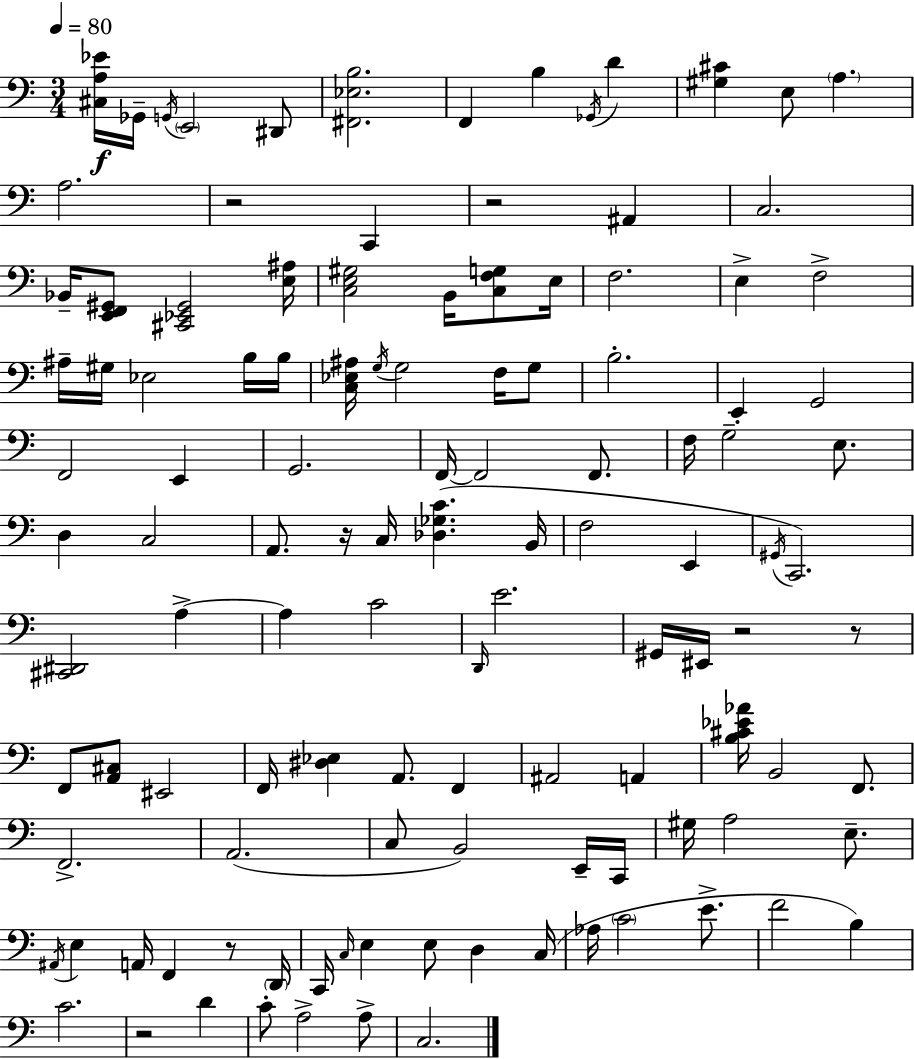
X:1
T:
M:3/4
L:1/8
Q:1/4=80
K:Am clef=bass
!f![^C,A,_E]/2 !tenuto!_G,,/2 {/=G,,/2} =E,,4 ^D,, | [^F,,_E,B,]6 | F,,2 B,2 {/_G,,/2} D2 | [^G,^C]2 E, A,3 |
A,6 | z4 C,,2 | z4 ^A,,2 | C,6 |
!tenuto!_B,,/2 [E,,F,,^G,,] [^C,,_E,,^G,,]4 [=E,^A,]/2 | [C,E,^G,]4 B,,/2 [C,F,=G,] E,/2 | F,6 | !accent!E,2 !accent!F,4 |
!tenuto!^A,/2 ^G,/2 _E,4 B,/2 B,/2 | [C,_E,^A,]/2 {/G,/2} G,4 F,/2 G, | .B,6 | .E,,2 G,,4 |
F,,4 E,,2 | G,,6 | F,,/2- F,,4 F,,3/2 | F,/2 !tenuto!G,4 E,3/2 |
D,2 C,4 | A,,3/2 z/2 C,/2 ([_D,_G,C]3 B,,/2 | F,4 E,,2 | {/^G,,/2} C,,6) |
[^C,,^D,,]4 !accent!A,2- | A,2 C4 | {D,,/2} E6 | ^G,,/2 ^E,,/2 z4 z |
F,, [A,,^C,] ^E,,4 | F,,/2 [^D,_E,]2 A,,3/2 F,,2 | ^A,,4 =A,,2 | [B,^C_E_A]/2 B,,4 F,,3/2 |
!accent!F,,6 | (A,,6 | C, B,,4) !tenuto!E,,/2 C,,/2 | ^G,/2 A,4 !tenuto!E,3/2 |
{/^A,,/2} E,2 =A,,/2 F,,2 z D,,/2 | C,,/2 {C,/2} E,2 E, D,2 (C,/2 | _A,/2 C4 !accent!E3/2 | F4 B,2) |
C6 | z4 D2 | .C !accent!A,4 !accent!A, | C,6 |]